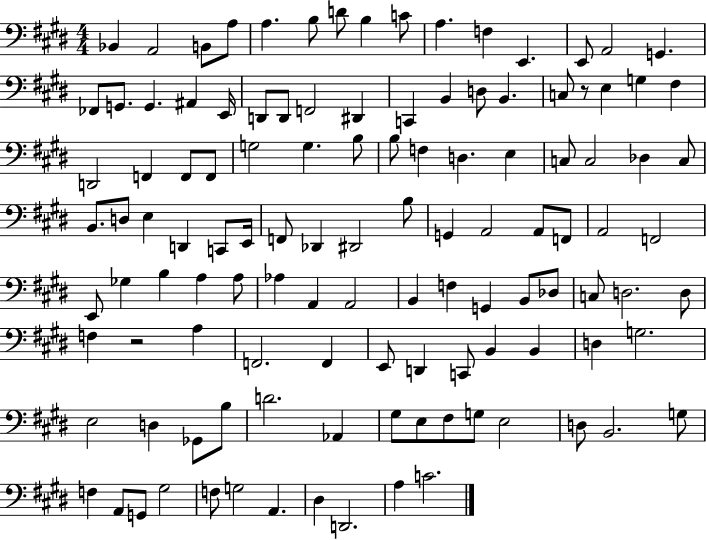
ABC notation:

X:1
T:
M:4/4
L:1/8
K:E clef=bass
_B,,2 A,,4 =B,, A, | A,3 B, =D B,2 =C | A,3 =F,2 E,,3 | E,, A,,4 =G,,3 |
_F,, =G,,3/2 =G,,3 ^A,,2 E,,/2 | =D,, =D,, =F,,4 ^D,,2 | =C,,2 B,,2 =D, B,,3 | =C, z E,2 =G,2 F,2 |
=D,,4 =F,,2 =F,, =F,, | =G,4 =G,3 B, | B, =F,2 =D,3 E,2 | =C, =C,4 _D,2 =C, |
B,,3/2 =D, E,2 =D,,2 =C,, E,,/2 | =F,, _D,,2 ^D,,4 B, | =G,,2 A,,4 A,, =F,, | A,,4 =F,,4 |
E,, _G,2 B,2 A,2 A, | _A,2 =A,,2 =A,,4 | B,,2 =F,2 =G,,2 B,, _D, | =C, =D,6 =D, |
=F,2 z4 A,2 | =F,,6 =F,,2 | E,, =D,,2 =C,, B,,2 B,,2 | =D,2 =G,6 |
E,4 =D,2 _G,, B, | =D6 _A,,2 | G, E, F, =G, E,4 | =D, B,,6 =G, |
=F,2 A,, =G,, ^G,4 | =F, =G,4 A,,3 | D,2 =D,,6 | A,2 =C6 |]